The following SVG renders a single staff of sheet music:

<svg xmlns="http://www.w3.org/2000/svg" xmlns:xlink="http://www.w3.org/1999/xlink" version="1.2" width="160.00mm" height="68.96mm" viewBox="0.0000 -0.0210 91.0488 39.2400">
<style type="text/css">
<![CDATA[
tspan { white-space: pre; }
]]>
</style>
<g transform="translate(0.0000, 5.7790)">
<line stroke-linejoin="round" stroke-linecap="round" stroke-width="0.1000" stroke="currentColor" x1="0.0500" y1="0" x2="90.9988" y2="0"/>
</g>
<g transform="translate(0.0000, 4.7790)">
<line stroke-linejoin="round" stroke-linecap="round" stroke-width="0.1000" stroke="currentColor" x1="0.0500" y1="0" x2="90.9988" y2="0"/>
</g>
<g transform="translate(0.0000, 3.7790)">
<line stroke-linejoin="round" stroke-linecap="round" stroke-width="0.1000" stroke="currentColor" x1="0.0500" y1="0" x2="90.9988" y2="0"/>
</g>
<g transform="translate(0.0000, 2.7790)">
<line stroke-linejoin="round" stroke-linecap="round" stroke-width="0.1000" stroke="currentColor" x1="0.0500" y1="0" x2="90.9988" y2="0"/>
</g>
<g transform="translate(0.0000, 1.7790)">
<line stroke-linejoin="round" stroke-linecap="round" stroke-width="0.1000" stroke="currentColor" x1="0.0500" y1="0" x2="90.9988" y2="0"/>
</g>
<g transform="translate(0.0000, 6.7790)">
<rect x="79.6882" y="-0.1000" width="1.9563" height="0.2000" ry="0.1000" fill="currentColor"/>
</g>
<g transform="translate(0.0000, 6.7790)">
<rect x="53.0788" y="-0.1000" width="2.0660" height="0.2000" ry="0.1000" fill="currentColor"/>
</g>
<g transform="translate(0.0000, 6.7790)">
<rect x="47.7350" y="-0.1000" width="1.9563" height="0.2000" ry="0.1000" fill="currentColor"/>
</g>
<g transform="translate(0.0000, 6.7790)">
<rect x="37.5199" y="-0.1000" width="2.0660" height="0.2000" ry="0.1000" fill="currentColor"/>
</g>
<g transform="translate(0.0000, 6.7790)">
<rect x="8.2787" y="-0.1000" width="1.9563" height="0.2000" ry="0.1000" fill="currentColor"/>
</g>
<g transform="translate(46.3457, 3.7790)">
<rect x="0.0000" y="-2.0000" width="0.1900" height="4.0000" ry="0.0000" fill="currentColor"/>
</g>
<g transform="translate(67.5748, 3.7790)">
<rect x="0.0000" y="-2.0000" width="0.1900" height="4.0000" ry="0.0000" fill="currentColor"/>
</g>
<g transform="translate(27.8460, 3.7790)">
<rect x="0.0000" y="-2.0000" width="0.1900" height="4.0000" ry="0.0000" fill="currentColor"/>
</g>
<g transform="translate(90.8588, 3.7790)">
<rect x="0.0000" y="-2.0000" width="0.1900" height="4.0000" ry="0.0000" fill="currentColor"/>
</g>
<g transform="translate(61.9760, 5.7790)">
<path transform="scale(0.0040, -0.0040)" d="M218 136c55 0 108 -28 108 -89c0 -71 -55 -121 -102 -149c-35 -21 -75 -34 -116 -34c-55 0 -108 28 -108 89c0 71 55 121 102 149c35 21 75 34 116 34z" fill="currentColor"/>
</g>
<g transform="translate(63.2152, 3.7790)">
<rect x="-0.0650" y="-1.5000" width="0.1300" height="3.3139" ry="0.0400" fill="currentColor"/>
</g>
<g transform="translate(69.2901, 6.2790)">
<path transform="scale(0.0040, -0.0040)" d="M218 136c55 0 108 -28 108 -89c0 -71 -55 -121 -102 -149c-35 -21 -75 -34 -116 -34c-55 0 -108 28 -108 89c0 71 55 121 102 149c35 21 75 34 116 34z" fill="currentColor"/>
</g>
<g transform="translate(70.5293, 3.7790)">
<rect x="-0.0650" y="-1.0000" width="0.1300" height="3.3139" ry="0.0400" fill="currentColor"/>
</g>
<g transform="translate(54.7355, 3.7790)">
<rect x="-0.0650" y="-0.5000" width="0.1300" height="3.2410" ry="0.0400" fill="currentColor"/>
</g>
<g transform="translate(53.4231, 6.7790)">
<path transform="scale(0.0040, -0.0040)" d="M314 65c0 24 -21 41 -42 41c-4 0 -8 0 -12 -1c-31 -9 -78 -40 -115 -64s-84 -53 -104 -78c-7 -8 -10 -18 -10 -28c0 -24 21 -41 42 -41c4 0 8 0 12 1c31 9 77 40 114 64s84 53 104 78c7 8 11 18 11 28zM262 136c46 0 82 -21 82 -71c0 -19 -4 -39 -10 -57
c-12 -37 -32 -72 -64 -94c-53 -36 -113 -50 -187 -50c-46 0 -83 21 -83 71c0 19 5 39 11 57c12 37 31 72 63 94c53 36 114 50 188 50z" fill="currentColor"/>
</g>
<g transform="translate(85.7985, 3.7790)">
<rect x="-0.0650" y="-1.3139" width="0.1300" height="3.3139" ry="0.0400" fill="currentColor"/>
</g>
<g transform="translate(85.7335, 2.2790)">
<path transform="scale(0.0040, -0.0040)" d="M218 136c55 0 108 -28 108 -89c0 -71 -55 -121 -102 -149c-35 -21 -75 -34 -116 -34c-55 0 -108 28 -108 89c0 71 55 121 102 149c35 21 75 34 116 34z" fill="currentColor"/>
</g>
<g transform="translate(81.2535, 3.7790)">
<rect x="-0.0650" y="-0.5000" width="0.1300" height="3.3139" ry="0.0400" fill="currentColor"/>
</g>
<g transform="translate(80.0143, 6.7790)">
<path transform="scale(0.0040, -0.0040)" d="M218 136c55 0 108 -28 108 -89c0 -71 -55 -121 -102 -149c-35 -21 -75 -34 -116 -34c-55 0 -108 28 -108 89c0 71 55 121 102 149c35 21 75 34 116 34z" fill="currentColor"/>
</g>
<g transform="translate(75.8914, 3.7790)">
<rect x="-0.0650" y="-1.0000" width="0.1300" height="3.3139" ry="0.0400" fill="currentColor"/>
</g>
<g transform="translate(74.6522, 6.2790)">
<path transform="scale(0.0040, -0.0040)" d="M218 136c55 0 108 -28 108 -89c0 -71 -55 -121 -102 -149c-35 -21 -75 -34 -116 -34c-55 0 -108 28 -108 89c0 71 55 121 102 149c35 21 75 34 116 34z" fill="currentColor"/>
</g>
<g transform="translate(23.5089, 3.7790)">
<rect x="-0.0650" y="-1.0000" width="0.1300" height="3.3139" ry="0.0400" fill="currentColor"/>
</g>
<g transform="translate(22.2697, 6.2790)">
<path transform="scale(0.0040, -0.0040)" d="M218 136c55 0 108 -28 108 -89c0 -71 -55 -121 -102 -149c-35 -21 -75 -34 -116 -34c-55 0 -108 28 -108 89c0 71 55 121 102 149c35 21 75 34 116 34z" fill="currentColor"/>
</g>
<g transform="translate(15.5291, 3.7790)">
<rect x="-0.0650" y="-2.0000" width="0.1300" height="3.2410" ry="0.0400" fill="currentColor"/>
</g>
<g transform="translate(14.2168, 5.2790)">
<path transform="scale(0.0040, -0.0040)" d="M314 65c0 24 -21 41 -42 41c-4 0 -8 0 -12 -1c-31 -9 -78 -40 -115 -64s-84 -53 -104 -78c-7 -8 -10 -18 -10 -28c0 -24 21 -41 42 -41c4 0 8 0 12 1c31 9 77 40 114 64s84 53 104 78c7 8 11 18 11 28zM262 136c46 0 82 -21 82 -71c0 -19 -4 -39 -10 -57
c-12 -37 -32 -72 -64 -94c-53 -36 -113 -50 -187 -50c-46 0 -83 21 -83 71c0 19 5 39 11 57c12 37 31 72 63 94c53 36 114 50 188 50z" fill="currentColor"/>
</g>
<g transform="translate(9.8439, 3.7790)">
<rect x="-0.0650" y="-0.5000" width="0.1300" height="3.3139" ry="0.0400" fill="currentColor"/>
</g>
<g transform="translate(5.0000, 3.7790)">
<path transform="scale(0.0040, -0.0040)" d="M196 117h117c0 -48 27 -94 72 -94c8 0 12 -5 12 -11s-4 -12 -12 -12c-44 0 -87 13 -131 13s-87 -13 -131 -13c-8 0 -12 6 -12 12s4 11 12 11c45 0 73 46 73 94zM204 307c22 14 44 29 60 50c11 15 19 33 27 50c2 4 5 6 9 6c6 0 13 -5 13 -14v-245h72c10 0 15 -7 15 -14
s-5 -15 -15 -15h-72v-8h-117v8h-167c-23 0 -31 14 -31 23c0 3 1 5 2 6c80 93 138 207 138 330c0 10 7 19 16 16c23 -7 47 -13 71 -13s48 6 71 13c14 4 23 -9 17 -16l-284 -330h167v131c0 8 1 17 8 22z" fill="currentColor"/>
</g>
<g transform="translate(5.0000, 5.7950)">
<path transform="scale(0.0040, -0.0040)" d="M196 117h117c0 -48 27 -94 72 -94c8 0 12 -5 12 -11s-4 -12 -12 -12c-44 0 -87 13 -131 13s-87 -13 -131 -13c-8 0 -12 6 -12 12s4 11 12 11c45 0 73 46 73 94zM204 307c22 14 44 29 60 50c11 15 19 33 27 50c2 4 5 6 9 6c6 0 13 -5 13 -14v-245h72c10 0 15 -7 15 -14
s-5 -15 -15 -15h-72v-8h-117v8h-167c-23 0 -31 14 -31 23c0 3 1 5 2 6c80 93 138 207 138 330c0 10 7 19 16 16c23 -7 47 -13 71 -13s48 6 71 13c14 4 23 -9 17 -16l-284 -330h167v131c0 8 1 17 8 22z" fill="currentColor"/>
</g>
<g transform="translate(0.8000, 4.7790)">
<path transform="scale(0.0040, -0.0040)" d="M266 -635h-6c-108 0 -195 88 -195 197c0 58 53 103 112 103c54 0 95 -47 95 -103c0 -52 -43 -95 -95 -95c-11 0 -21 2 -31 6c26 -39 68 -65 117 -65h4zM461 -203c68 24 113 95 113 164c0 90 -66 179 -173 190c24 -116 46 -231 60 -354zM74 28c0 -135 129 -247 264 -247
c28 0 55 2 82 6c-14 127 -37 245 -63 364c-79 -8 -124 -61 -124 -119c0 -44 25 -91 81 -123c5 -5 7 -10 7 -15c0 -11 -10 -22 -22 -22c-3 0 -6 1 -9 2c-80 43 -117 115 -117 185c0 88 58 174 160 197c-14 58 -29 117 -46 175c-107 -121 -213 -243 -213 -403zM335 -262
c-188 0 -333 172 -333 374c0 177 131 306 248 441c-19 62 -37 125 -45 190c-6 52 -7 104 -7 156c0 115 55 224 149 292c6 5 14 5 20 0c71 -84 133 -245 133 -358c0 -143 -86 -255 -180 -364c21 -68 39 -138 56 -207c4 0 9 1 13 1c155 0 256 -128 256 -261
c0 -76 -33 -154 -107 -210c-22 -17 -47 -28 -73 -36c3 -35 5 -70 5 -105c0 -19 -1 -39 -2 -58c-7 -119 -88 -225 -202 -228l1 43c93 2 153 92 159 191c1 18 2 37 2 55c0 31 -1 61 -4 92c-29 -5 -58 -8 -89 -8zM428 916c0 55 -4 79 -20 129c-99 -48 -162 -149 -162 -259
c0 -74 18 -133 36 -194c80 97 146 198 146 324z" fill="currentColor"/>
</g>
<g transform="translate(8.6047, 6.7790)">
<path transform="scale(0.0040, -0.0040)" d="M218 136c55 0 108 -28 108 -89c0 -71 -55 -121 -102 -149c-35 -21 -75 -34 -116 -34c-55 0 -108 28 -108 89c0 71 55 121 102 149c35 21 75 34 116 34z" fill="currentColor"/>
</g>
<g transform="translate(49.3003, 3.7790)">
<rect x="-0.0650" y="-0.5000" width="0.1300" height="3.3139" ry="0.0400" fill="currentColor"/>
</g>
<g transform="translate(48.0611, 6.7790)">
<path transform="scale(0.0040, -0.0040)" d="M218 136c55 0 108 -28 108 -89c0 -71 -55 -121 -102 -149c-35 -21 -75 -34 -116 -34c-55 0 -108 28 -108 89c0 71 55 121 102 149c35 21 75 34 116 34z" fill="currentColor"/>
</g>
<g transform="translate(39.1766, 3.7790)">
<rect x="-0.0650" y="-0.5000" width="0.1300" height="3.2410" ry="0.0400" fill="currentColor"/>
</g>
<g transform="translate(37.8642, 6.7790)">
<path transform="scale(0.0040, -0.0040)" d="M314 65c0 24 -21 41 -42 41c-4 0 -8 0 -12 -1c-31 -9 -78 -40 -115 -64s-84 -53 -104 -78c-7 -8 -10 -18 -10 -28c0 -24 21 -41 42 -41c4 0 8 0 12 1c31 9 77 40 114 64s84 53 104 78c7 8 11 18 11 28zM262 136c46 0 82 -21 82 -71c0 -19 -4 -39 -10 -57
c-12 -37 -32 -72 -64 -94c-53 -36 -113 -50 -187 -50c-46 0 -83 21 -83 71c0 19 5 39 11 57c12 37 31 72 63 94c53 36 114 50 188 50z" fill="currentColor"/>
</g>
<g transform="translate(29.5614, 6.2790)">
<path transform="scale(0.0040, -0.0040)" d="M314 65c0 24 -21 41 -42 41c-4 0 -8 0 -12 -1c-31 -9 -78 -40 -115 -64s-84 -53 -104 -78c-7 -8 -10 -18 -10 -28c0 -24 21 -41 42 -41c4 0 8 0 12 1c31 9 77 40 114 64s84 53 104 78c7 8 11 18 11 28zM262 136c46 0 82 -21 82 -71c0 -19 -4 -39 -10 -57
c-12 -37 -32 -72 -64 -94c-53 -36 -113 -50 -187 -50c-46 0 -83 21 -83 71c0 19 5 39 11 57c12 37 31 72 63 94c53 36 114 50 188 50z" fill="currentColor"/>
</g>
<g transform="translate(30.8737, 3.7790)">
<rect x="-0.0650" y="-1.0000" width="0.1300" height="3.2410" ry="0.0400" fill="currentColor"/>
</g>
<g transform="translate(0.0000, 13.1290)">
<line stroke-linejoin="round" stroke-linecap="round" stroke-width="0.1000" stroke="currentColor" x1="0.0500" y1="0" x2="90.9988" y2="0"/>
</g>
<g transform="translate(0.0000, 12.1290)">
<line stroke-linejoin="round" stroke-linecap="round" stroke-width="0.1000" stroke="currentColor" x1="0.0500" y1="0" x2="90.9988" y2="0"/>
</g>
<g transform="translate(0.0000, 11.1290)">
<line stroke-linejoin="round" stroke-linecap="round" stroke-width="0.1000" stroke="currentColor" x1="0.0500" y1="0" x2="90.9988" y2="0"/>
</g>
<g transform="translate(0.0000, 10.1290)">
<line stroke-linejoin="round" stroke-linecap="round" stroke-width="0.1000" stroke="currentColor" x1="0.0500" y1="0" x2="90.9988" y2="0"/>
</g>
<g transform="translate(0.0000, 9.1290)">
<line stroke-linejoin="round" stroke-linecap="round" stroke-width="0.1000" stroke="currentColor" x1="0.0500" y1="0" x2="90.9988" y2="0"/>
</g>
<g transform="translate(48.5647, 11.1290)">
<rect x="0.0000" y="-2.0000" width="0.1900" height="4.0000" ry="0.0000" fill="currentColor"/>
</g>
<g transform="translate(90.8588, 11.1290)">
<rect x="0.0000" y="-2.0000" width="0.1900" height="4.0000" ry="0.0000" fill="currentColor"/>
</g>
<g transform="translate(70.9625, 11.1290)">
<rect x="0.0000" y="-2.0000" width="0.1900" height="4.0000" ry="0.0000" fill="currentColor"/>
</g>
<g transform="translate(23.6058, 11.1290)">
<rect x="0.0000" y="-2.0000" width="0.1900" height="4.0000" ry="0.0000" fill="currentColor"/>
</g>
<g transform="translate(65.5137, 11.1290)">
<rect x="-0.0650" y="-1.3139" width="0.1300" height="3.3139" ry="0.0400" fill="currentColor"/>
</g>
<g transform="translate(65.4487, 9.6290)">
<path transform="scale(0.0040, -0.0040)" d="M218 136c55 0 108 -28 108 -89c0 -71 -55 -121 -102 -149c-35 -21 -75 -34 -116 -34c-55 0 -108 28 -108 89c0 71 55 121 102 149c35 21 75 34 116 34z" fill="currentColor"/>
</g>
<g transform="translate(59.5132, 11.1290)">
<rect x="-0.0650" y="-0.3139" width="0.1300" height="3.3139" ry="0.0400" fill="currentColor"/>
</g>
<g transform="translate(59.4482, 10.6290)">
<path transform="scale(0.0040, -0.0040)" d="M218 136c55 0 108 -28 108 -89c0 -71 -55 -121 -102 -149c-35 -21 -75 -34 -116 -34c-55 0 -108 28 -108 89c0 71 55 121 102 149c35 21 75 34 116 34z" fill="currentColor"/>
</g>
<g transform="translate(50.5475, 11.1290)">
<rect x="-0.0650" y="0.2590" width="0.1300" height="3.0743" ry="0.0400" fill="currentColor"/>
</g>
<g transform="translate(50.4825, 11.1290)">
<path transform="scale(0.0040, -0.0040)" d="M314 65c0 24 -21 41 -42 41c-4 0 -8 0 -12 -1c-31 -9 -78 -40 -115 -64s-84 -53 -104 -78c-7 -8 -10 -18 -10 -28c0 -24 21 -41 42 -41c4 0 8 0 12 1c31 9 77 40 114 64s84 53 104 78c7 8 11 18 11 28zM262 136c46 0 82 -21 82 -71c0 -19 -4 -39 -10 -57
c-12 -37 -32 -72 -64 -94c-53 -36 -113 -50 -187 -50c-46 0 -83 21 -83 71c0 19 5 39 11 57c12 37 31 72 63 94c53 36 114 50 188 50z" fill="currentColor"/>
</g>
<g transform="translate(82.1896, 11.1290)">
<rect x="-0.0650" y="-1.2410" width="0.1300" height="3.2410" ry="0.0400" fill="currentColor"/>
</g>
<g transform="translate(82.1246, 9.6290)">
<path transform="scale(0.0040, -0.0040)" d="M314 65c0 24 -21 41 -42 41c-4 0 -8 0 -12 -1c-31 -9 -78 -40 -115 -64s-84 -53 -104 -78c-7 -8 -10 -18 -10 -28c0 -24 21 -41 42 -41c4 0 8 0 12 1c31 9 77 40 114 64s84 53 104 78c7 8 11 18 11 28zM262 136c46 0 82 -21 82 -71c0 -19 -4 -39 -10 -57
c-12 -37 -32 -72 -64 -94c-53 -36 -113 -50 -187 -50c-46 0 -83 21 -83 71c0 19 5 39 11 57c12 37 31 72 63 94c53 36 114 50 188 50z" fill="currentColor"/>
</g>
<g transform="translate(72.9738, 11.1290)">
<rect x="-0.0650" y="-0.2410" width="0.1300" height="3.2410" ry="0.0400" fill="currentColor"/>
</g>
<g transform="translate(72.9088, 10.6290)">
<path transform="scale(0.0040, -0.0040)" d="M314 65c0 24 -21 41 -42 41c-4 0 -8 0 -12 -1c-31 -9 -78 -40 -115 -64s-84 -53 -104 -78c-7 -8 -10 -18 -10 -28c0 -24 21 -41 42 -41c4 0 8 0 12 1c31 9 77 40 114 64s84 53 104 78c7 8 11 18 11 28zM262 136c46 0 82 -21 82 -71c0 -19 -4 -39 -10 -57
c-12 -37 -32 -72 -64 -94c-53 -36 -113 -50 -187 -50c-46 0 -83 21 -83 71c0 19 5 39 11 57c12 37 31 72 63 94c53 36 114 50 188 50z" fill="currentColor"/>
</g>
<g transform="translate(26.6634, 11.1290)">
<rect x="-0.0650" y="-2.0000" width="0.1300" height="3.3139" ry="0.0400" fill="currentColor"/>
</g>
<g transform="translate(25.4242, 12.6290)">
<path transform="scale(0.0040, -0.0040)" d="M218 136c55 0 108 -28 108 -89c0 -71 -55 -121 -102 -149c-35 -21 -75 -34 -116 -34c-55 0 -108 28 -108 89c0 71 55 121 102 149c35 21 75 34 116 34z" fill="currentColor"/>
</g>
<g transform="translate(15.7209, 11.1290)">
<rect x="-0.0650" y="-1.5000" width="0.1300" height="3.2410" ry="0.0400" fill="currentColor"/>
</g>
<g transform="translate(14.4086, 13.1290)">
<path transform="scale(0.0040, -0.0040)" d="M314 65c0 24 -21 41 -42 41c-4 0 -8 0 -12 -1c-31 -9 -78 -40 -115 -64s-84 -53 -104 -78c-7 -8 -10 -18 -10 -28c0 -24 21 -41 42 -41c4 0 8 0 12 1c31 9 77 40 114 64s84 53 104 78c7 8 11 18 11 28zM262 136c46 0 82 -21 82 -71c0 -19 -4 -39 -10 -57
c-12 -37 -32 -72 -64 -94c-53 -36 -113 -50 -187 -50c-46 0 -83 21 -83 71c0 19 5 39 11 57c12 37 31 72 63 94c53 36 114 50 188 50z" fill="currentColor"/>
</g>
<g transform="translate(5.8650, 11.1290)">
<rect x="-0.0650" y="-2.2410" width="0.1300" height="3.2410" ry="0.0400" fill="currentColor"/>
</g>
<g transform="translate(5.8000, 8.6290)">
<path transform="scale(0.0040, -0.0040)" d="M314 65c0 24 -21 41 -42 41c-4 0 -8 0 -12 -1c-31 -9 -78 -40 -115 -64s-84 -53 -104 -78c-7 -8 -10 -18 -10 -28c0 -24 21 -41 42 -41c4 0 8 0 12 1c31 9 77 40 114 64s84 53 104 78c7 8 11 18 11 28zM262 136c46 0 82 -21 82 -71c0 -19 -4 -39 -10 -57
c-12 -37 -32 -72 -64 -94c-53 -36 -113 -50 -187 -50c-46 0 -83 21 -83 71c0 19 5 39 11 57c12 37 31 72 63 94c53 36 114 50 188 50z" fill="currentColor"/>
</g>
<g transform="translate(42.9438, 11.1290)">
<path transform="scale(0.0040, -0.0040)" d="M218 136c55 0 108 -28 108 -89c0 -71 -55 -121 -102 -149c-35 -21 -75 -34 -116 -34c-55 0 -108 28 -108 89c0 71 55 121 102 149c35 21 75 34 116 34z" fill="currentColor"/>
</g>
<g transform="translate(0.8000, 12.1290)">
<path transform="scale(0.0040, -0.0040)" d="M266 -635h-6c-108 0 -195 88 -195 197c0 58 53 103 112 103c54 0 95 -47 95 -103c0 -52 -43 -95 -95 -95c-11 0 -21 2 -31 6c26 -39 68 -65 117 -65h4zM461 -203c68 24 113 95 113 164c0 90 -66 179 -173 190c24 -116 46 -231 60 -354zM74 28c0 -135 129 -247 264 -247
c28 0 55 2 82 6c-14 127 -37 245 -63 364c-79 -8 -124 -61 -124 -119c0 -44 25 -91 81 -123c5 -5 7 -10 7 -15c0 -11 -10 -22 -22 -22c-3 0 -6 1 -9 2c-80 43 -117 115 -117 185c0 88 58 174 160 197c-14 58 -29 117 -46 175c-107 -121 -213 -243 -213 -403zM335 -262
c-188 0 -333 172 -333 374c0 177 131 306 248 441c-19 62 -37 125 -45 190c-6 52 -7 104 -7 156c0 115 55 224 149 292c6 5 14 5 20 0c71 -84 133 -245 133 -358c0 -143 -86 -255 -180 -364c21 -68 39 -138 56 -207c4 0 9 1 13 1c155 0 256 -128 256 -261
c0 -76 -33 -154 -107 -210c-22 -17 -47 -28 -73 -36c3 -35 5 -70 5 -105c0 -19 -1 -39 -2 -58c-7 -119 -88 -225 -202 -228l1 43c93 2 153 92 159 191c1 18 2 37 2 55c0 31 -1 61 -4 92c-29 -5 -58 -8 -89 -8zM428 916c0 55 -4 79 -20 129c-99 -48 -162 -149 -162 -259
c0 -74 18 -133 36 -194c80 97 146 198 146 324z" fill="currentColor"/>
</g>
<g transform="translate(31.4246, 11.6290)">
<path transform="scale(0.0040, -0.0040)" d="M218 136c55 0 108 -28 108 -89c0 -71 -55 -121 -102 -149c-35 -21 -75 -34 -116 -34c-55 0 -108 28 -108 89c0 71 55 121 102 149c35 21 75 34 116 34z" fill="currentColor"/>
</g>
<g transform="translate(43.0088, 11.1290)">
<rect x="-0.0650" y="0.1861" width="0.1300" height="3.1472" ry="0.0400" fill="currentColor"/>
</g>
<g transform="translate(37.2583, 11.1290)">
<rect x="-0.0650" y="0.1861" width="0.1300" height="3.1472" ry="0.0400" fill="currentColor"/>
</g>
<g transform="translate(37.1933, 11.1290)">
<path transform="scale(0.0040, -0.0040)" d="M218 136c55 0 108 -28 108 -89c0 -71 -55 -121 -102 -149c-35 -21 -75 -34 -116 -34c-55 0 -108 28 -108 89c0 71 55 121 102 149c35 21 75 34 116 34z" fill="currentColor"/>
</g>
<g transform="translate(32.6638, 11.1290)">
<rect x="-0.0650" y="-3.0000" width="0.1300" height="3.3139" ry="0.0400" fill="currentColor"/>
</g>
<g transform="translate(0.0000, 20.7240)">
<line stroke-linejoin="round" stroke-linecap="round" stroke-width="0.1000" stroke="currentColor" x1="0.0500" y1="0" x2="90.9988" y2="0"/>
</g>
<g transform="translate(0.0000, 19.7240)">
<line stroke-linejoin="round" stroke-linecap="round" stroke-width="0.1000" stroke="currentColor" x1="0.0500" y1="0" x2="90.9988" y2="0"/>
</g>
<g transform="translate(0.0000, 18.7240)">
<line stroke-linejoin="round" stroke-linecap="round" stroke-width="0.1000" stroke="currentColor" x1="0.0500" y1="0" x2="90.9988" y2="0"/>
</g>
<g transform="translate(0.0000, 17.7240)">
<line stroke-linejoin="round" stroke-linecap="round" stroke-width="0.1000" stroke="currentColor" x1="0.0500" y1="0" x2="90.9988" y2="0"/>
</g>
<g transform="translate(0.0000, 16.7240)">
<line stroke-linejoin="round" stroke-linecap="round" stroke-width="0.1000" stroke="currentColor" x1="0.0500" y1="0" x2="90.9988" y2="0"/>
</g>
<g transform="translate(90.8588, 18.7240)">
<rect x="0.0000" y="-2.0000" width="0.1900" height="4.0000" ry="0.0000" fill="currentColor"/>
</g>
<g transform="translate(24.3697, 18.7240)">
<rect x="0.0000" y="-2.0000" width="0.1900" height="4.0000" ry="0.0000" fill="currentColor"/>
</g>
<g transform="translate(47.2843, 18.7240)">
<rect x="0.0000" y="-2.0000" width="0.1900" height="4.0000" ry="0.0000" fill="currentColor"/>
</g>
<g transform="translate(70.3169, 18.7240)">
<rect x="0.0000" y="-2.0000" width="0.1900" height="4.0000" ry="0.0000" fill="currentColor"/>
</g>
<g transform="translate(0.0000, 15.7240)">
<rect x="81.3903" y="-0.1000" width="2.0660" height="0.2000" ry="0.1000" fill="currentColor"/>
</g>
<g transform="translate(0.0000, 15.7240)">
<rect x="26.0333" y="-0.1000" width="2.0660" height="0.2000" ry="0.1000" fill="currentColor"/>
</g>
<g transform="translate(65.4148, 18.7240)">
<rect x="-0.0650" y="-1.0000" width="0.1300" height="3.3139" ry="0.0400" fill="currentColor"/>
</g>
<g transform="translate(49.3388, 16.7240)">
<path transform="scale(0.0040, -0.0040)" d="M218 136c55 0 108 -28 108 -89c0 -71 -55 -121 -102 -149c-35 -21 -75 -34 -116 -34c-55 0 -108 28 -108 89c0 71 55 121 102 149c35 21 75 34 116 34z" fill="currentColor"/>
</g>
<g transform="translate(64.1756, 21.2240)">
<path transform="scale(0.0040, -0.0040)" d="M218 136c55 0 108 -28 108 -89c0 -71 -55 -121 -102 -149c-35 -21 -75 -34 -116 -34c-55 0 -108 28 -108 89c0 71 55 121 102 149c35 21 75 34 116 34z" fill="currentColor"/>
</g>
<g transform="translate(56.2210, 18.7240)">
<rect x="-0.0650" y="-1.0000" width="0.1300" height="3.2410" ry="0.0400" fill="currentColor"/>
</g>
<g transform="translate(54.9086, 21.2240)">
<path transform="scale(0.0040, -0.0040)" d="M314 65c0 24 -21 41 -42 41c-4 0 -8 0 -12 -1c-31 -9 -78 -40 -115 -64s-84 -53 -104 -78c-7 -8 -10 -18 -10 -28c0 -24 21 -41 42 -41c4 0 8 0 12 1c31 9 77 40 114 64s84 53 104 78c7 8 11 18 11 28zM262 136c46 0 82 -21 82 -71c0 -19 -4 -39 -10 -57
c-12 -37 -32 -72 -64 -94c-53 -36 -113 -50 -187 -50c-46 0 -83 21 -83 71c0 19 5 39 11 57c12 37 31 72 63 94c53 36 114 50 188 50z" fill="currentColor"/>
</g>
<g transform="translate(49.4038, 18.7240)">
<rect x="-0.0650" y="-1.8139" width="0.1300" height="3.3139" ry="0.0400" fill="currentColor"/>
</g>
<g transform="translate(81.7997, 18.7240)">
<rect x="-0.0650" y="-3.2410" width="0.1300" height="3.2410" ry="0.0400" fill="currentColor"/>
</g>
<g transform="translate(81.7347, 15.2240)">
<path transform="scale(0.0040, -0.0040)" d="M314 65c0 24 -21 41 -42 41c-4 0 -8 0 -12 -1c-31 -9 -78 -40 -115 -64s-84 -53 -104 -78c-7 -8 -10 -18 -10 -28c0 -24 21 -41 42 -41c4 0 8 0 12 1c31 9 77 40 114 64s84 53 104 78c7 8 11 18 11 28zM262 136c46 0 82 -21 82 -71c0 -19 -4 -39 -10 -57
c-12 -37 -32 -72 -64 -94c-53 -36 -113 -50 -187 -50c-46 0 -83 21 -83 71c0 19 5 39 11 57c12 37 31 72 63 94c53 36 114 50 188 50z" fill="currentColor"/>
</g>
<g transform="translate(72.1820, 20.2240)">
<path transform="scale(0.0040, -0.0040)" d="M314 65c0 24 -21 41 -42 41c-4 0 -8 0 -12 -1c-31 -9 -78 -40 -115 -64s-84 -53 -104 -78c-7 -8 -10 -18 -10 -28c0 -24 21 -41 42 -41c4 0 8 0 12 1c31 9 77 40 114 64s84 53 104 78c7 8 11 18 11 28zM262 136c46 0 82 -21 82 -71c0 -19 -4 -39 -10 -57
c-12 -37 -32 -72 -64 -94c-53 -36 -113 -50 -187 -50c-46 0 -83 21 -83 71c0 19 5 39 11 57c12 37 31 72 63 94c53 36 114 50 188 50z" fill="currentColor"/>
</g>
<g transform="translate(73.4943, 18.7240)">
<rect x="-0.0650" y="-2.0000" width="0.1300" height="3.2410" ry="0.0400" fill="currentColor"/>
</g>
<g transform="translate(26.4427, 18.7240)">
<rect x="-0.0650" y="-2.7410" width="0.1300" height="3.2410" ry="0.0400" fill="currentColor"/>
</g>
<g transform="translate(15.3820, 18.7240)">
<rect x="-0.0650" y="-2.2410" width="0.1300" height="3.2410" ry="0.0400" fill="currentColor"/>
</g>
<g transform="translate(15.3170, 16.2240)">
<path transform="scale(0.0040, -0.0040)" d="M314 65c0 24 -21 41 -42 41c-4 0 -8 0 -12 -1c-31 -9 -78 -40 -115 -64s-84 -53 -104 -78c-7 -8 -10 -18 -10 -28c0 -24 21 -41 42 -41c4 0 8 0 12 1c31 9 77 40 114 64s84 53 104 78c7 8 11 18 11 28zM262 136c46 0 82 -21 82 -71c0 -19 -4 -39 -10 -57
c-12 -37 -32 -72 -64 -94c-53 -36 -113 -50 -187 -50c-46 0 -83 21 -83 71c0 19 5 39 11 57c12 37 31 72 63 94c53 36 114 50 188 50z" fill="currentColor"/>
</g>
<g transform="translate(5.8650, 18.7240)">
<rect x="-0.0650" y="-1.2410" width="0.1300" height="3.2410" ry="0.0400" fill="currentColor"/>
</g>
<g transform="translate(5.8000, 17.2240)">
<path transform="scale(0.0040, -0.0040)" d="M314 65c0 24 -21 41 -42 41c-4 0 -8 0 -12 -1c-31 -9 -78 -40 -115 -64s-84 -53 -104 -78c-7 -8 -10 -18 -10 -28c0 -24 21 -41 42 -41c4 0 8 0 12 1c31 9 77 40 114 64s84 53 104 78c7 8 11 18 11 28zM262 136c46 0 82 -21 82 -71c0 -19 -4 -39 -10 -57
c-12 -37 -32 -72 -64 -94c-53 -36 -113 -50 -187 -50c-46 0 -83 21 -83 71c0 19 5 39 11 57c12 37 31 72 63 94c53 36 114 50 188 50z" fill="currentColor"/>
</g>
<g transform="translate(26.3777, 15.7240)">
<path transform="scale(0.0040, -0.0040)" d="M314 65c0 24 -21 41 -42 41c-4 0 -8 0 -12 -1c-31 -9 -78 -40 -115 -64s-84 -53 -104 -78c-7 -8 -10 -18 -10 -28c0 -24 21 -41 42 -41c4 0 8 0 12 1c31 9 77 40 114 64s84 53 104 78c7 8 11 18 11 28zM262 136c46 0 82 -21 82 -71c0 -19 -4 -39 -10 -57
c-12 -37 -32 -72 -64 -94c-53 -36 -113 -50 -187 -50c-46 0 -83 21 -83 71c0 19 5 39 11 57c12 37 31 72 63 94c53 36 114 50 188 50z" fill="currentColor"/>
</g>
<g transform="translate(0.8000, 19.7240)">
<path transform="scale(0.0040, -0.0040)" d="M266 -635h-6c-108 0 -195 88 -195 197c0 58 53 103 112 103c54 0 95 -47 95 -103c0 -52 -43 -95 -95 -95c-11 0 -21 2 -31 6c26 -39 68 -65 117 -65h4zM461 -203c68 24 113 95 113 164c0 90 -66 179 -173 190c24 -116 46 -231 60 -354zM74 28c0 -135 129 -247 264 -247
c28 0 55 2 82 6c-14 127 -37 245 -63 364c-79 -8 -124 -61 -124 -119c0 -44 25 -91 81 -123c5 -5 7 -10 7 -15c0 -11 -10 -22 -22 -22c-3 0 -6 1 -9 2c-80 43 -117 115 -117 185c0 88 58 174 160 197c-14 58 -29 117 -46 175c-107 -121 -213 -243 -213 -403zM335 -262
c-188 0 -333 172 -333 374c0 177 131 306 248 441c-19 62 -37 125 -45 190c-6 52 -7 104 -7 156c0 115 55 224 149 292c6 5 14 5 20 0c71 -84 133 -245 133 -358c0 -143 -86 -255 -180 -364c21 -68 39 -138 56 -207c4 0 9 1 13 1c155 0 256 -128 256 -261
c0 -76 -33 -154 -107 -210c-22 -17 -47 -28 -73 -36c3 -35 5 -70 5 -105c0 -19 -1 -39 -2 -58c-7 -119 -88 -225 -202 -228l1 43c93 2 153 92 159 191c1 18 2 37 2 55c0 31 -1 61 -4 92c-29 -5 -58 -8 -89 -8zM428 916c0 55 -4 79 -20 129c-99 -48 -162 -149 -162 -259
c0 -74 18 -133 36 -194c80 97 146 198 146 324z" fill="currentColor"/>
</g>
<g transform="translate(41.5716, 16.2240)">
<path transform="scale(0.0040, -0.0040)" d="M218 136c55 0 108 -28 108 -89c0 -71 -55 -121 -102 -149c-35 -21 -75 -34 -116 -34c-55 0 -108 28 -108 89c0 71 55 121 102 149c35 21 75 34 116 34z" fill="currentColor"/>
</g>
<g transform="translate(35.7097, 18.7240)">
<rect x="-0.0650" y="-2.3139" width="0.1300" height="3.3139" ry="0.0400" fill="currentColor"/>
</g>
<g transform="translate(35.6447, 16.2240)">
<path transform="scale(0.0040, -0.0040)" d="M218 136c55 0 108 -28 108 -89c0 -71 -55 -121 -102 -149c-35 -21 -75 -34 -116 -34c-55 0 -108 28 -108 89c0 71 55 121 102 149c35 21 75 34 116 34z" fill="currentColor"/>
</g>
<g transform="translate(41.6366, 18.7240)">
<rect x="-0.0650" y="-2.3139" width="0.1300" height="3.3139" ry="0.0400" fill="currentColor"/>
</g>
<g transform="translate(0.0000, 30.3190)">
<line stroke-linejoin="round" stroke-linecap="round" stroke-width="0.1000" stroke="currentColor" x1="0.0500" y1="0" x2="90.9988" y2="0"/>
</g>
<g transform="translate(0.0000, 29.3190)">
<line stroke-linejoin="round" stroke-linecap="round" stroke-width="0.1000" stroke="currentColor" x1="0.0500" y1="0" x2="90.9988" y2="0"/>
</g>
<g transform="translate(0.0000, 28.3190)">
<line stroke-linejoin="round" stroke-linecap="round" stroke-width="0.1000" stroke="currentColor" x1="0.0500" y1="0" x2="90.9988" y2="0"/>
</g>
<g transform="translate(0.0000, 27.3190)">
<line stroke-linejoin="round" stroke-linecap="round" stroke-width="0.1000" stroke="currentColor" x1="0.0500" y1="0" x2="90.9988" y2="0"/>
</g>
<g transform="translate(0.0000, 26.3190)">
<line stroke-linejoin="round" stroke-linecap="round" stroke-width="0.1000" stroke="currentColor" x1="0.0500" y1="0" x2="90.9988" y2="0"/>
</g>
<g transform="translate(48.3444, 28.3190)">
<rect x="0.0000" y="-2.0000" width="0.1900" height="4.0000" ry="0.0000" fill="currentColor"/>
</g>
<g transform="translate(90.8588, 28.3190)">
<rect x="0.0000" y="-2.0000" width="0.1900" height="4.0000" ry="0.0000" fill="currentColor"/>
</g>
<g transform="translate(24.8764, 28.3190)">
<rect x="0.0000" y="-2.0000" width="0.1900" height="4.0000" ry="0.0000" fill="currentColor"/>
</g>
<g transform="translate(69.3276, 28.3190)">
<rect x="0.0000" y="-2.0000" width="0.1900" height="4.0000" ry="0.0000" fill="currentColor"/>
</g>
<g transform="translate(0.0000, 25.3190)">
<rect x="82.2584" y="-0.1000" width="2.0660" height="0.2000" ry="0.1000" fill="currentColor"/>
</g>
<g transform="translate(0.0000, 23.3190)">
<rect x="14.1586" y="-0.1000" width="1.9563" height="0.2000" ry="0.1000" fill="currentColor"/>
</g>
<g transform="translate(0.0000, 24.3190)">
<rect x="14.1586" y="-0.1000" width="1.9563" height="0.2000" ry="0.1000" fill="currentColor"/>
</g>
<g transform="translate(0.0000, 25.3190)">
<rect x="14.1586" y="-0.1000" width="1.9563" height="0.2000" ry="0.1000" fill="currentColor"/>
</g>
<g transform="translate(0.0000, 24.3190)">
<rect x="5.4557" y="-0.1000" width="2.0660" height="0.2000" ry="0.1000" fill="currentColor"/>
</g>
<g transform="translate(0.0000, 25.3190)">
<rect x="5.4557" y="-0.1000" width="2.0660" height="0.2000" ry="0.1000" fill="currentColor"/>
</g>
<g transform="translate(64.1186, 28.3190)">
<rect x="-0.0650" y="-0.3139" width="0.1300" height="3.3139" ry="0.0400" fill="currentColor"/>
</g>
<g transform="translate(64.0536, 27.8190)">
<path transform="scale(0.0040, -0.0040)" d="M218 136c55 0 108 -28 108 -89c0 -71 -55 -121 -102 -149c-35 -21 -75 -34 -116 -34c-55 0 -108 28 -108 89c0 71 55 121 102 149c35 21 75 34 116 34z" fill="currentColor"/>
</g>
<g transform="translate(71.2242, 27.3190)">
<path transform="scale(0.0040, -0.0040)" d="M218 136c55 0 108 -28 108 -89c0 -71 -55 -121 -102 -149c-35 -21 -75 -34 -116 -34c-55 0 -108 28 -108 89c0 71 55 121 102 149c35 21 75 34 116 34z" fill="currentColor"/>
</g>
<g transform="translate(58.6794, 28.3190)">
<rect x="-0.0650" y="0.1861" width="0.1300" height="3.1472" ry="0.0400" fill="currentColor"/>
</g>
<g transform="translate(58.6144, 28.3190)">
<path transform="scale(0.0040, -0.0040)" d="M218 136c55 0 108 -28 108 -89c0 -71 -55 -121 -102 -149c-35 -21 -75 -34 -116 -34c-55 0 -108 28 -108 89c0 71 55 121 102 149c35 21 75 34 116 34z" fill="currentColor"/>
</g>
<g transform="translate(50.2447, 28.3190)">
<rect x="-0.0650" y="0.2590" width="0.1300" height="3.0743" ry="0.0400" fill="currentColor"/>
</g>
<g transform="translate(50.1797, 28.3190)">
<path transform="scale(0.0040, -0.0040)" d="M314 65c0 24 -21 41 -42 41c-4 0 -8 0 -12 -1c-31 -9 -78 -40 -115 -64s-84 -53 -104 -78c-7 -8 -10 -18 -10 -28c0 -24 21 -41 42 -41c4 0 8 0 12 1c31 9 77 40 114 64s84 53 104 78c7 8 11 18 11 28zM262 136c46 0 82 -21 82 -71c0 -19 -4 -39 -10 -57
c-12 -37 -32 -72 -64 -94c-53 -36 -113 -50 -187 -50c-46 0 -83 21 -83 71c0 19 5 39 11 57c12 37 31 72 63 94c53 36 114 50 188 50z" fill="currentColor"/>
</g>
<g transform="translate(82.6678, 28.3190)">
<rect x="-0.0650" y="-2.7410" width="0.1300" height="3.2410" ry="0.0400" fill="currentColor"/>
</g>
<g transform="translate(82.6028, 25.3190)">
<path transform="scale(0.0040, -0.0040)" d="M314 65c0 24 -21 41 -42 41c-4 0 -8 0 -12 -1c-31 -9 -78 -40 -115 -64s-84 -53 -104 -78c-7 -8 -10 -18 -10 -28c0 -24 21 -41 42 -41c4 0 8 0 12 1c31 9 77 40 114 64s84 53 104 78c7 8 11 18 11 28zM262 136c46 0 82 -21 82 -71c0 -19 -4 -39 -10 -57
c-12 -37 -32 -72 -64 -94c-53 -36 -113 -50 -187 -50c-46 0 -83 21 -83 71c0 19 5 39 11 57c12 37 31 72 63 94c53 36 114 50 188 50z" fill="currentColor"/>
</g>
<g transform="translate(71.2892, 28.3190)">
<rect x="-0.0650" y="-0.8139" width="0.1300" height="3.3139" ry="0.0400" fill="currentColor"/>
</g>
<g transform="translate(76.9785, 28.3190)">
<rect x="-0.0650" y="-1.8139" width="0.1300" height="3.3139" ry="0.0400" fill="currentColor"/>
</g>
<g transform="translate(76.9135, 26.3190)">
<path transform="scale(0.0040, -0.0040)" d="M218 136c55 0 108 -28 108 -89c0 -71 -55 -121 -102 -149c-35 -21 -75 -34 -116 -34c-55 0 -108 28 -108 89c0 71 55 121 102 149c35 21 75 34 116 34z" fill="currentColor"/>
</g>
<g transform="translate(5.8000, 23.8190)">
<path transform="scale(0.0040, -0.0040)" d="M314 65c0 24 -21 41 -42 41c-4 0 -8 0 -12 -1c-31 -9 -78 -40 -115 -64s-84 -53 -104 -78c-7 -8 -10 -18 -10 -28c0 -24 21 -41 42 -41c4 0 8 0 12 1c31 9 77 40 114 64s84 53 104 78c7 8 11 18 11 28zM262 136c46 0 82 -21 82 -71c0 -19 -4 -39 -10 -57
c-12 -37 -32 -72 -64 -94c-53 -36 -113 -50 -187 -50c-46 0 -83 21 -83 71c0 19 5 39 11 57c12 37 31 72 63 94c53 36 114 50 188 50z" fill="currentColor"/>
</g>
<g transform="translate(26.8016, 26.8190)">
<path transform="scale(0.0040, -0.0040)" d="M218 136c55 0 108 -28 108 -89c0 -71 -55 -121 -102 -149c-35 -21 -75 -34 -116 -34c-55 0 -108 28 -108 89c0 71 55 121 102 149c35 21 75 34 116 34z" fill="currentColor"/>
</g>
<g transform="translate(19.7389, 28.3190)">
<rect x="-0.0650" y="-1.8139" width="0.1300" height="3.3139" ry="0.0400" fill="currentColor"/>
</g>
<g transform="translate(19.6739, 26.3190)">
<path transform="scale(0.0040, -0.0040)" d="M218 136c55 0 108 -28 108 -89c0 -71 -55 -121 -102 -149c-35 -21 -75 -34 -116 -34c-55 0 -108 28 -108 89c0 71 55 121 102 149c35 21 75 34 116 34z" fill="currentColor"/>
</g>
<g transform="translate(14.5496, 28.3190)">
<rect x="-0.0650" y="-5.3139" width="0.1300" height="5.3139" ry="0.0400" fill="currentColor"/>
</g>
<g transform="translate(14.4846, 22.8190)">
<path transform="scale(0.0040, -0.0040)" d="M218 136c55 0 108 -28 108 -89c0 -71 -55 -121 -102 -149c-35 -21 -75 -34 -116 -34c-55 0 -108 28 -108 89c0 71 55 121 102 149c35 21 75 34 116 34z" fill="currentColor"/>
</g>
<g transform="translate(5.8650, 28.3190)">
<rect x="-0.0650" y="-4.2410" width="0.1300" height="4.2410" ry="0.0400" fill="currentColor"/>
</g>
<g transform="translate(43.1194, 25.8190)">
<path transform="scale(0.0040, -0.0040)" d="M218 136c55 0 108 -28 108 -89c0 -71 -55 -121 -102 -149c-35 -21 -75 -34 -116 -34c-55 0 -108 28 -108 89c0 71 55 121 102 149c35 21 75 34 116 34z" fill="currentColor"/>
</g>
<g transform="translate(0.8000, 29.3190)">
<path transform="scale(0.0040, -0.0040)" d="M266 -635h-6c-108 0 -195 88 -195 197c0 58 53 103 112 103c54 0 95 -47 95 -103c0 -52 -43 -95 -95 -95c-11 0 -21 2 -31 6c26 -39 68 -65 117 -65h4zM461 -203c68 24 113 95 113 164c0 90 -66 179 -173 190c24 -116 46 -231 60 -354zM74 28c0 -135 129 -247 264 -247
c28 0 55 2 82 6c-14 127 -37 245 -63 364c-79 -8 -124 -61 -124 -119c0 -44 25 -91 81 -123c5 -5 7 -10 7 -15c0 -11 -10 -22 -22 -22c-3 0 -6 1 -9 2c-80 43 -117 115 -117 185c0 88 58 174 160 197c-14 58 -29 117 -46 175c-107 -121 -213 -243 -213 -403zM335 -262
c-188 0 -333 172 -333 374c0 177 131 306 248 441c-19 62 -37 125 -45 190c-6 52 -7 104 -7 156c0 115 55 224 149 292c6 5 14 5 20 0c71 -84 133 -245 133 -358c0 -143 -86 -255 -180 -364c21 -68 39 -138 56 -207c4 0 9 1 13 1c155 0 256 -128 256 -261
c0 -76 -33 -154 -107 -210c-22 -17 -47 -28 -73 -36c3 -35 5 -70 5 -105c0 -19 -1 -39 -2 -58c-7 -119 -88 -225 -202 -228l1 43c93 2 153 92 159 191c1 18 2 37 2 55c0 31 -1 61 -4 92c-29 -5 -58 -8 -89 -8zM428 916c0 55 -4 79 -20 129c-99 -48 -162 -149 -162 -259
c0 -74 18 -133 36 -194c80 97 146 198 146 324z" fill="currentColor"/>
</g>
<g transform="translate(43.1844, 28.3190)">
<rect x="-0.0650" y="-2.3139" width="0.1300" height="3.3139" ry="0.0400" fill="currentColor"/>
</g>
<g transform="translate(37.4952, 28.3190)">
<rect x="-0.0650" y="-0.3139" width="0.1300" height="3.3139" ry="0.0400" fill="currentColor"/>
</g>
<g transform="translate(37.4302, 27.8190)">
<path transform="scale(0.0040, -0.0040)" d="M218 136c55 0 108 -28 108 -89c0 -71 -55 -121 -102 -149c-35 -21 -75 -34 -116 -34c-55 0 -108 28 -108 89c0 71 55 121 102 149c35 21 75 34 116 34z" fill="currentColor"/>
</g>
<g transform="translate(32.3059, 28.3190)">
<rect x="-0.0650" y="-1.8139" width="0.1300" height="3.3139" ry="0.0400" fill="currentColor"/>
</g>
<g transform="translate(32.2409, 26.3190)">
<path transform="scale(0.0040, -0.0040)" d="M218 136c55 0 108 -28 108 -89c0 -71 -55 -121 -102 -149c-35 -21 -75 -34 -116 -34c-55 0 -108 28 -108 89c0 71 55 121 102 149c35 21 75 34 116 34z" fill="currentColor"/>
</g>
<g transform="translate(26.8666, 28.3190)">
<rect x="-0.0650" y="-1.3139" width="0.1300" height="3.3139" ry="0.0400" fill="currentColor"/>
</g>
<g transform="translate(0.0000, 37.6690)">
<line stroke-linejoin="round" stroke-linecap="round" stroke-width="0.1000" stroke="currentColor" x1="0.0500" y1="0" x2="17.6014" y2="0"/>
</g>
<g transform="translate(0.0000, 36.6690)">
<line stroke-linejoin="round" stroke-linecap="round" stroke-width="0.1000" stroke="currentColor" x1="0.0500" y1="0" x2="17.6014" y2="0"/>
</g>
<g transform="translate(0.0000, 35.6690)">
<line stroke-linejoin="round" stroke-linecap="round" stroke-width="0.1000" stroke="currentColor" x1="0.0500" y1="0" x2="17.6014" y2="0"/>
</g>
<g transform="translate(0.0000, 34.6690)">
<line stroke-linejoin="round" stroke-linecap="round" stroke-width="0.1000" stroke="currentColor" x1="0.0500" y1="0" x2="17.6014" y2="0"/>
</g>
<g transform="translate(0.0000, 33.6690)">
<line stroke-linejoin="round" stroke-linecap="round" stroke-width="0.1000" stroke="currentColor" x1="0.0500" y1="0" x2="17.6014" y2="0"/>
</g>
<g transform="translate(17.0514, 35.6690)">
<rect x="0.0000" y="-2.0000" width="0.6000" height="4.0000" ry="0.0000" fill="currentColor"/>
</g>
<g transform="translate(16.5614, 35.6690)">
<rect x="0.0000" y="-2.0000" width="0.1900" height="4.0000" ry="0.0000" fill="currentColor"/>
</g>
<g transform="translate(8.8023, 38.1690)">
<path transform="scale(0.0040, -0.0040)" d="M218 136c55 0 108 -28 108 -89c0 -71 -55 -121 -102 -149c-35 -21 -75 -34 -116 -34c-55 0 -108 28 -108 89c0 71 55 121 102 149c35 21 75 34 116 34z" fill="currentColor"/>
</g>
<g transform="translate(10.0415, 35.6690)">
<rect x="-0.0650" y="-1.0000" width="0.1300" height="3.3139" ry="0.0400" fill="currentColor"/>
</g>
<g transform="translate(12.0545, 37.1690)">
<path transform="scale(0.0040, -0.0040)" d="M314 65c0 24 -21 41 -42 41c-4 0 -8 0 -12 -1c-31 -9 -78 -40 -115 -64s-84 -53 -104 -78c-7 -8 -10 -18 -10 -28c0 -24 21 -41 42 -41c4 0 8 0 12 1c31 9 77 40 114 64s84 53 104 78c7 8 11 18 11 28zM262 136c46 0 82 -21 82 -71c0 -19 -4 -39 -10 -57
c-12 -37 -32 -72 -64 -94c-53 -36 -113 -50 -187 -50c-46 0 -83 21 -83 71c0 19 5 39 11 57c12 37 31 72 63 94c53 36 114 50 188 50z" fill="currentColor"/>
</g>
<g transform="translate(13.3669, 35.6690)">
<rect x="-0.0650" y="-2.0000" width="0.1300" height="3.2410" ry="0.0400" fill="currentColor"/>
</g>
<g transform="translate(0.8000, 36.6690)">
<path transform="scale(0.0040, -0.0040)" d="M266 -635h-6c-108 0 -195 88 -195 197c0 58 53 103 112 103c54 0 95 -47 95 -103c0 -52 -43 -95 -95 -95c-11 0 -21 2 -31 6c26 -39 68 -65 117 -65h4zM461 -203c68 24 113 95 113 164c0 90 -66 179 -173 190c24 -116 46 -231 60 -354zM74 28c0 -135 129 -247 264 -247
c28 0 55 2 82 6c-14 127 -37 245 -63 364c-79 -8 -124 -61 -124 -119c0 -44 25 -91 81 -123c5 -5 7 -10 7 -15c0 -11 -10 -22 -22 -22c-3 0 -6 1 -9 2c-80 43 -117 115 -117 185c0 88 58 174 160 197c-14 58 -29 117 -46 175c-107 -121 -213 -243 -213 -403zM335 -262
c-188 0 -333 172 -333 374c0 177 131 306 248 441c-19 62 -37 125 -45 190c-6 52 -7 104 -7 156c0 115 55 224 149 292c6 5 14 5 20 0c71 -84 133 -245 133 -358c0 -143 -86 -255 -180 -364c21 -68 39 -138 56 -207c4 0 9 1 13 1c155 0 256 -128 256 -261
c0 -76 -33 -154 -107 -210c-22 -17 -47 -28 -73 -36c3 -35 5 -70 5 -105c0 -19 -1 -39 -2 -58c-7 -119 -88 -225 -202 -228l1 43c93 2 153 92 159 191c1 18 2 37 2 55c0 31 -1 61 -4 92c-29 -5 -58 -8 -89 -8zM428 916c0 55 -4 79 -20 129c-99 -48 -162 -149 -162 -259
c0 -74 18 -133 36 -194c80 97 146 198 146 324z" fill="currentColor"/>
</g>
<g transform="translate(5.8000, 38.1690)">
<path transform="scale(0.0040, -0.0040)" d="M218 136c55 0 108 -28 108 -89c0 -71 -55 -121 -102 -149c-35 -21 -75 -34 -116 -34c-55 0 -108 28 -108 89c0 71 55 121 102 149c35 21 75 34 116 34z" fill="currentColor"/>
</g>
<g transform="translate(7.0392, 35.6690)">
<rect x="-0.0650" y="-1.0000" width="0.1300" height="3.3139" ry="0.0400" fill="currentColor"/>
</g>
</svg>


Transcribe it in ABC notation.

X:1
T:
M:4/4
L:1/8
K:C
C2 F4 D2 | D4 C4 | C2 C4 E2 | D2 D2 C2 e2 |
g4 E4 | F2 A2 B2 B2 | B4 c2 e2 | c4 e4 |
e4 g4 | a4 g2 g2 | f2 D4 D2 | F4 b4 |
d'4 f'2 f2 | e2 f2 c2 g2 | B4 B2 c2 | d2 f2 a4 |
D2 D2 F4 |]